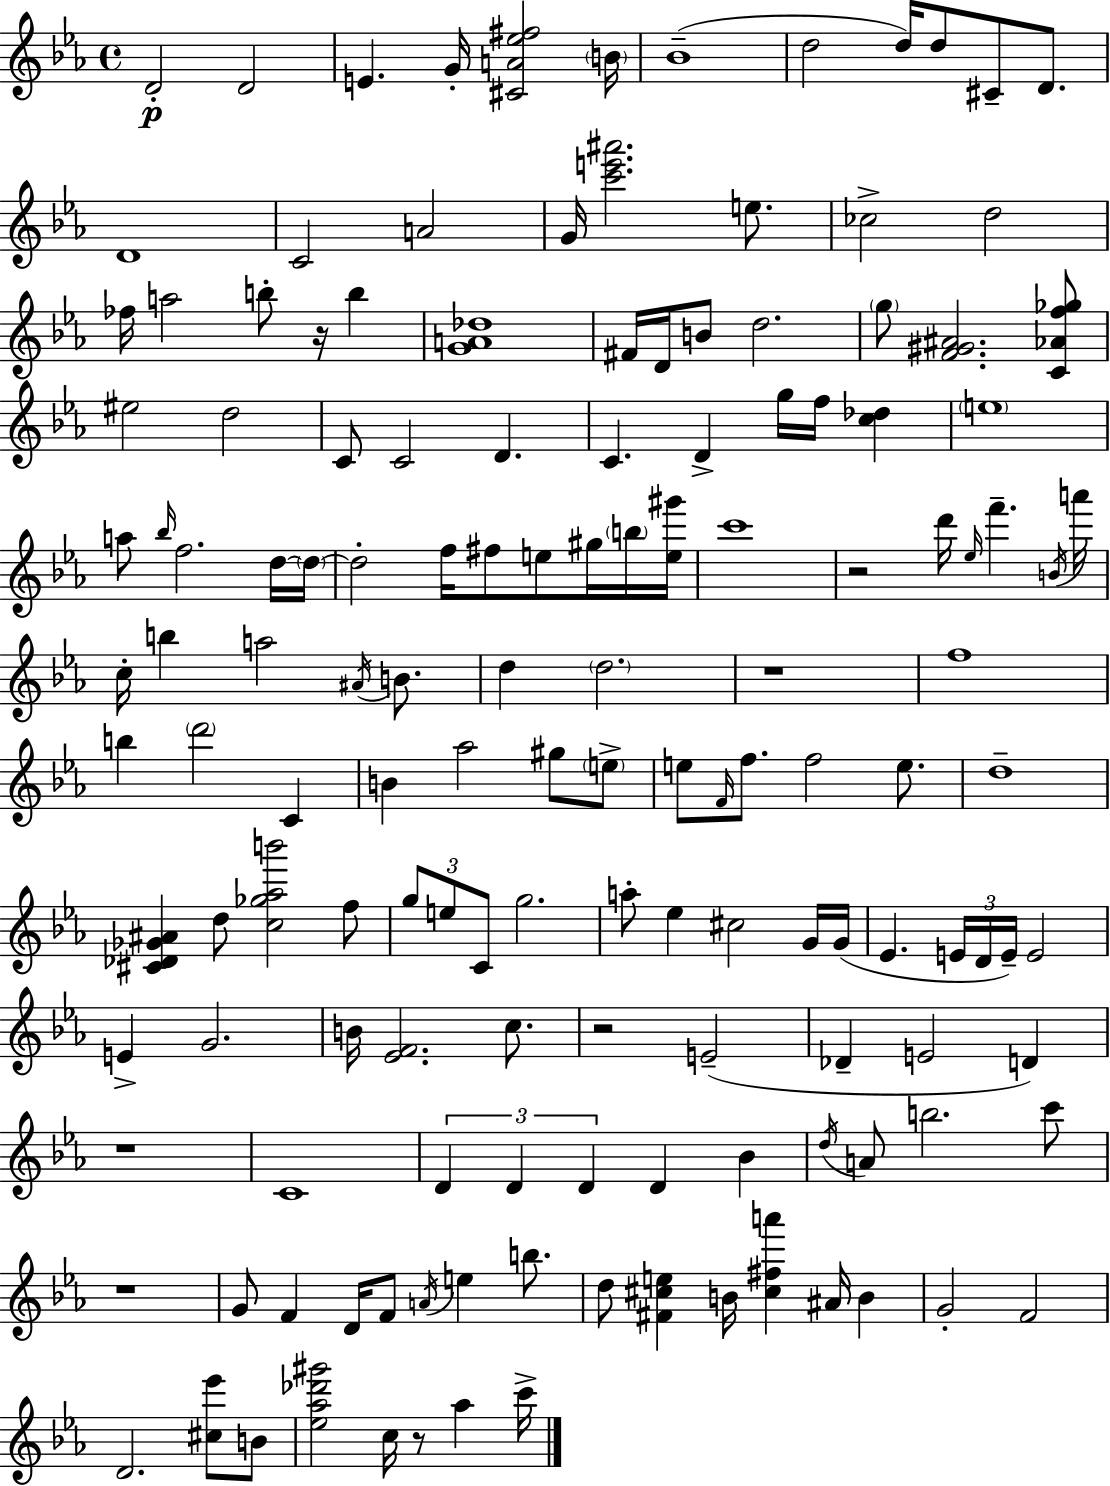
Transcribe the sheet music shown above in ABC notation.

X:1
T:
M:C
L:1/8
K:Eb
!p!.D4 D4 | =E3 .G/2 [^C=A_e^f]4 =B/2 | (!tenuto!B8 | d4 d/2) d !tenuto!^C D3/2 |
D8 | C4 =A4 | G/2 [c'=e'^a']6 =e3/2 | !accent!_c4 d4 |
_f/2 =a4 .=b z/2 =b2 | [G=A_d]8 | ^F/2 D/2 =B d6 | g [F^G^A]6 [C_Af_g] |
^e4 d4 | C C4 D3 | C3 !accent!D2 g/2 f/2 [c_d]2 | =e8 |
=a {b/2} f6 d/2- d/2- | .d4 f/2 ^f =e ^g/2 =b/2 [=e^g']/2 | c'8 | z4 d'/2 {e/2} !tenuto!f'3 {/=B/2} =a'/2 |
.c/2 =b2 =a4 {/^A/2} =B3/2 | d2 d6 | z8 | f8 |
=b2 d'4 C2 | =B2 a4 ^g !accent!=e | =e {F/2} f3/2 f4 =e3/2 | !tenuto!d8 |
[^C_D_G^A]2 =d [=c_g_a=b']4 f | (3g =e C g6 | .=a e2 ^c4 G/2 (G/2 | E3 (3=E/2 D/2 !tenuto!=E/2) =E4 |
!accent!=E2 G6 | =B/2 [EF]6 c3/2 | z4 (!tenuto!=E4 | !tenuto!_D2 =E4 =D2) |
z8 | C8 | (3D2 D2 D2 D2 B2 | {/d/2} =A =b6 c' |
z8 | G F2 D/2 F {/=A/2} =e2 =b3/2 | d [^F^c=e]2 =B/2 [^c^f=a']2 ^A/2 =B2 | .G4 F4 |
D6 [^ce'] =B | [ea_d'^g']4 c/2 z a2 !accent!c'/2 |]